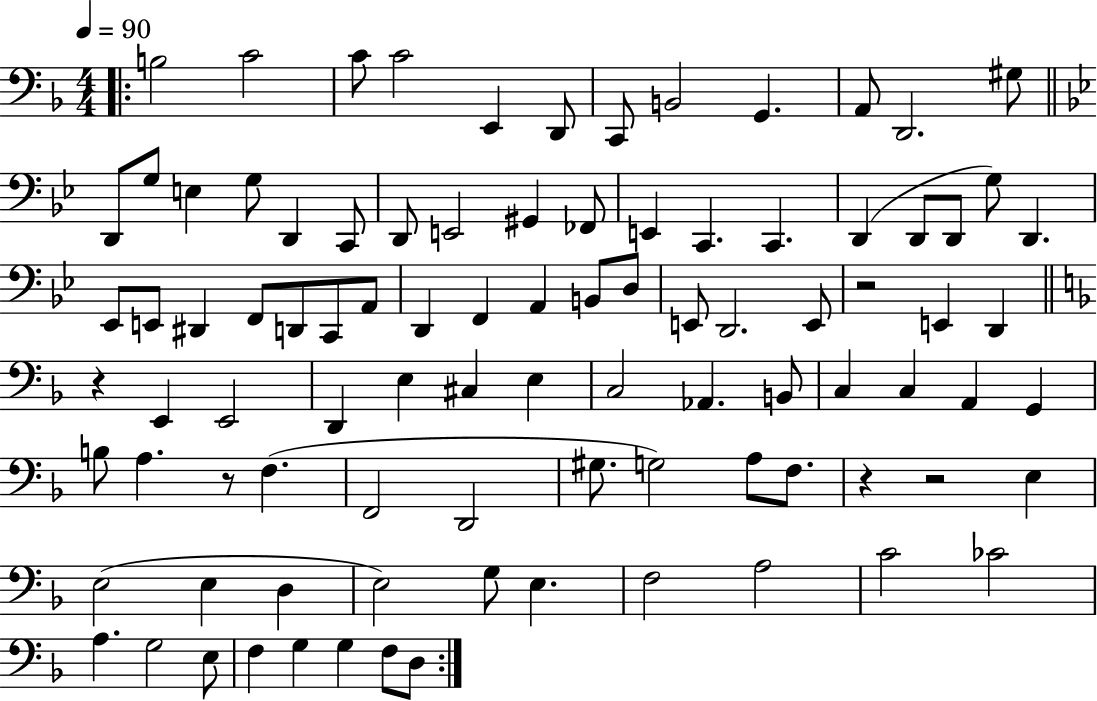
X:1
T:
M:4/4
L:1/8
Q:1/4=90
K:F clef=bass
|: =B,4 C4 | C C4 E,,2 D,, | C,, =B,,4 G,,3 | A,, D,,6 ^G, ||
K:Bb clef=bass
D,, G, =E,2 G, D,,2 C,, | D,, =E,,4 ^G,,2 _F,, | =E,,2 C,,3 C,,3 | (D,,2 D,, D,, G,) D,,3 |
E,, =E,, ^D,,2 F,, =D,, C,, A,, | D,,2 F,,2 A,,2 =B,, D, | =E,, D,,6 =E,, | z4 =E,,2 D,,2 ||
K:F clef=bass
z2 E,,2 E,,4 | D,,2 E,2 ^C,2 E,2 | C,4 _A,,3 =B,, | C,2 C,2 A,,2 G,,2 |
=B, A,3 z (F,3 | F,,4 D,,4 | ^G,3/2 =G,4) A, F,3/2 | z2 z4 E,2 |
(E,4 E,2 D,2 | E,4) G, E,3 | F,4 A,4 | C4 _C4 |
A,3 G,4 E, | F,2 G,2 G,2 F, D, :|